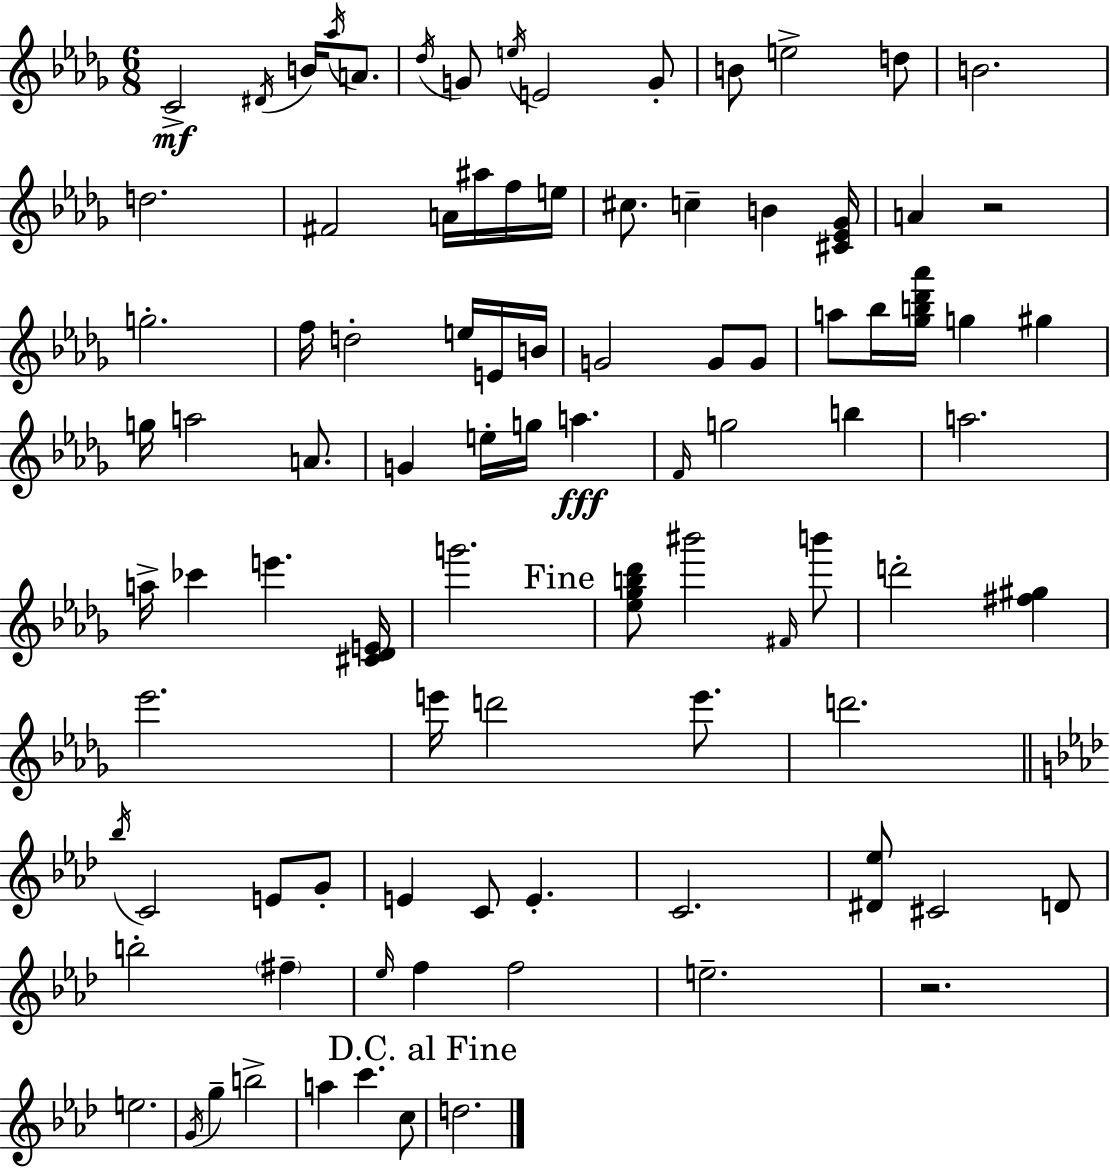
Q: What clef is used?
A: treble